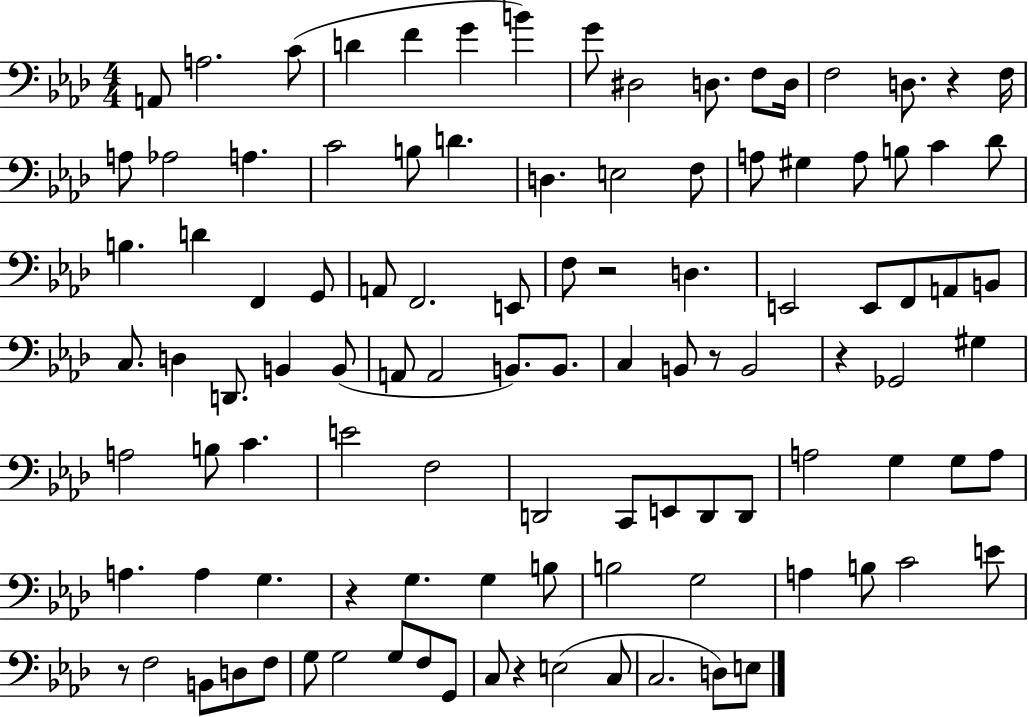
{
  \clef bass
  \numericTimeSignature
  \time 4/4
  \key aes \major
  a,8 a2. c'8( | d'4 f'4 g'4 b'4) | g'8 dis2 d8. f8 d16 | f2 d8. r4 f16 | \break a8 aes2 a4. | c'2 b8 d'4. | d4. e2 f8 | a8 gis4 a8 b8 c'4 des'8 | \break b4. d'4 f,4 g,8 | a,8 f,2. e,8 | f8 r2 d4. | e,2 e,8 f,8 a,8 b,8 | \break c8. d4 d,8. b,4 b,8( | a,8 a,2 b,8.) b,8. | c4 b,8 r8 b,2 | r4 ges,2 gis4 | \break a2 b8 c'4. | e'2 f2 | d,2 c,8 e,8 d,8 d,8 | a2 g4 g8 a8 | \break a4. a4 g4. | r4 g4. g4 b8 | b2 g2 | a4 b8 c'2 e'8 | \break r8 f2 b,8 d8 f8 | g8 g2 g8 f8 g,8 | c8 r4 e2( c8 | c2. d8) e8 | \break \bar "|."
}